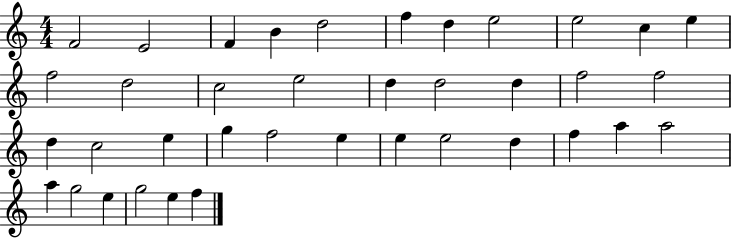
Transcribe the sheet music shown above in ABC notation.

X:1
T:
M:4/4
L:1/8
K:C
F4 E4 | F2 B2 d4 | f2 d2 e4 | e4 c2 e2 |
f4 d4 | c4 e4 | d2 d4 d2 | f4 f4 |
d2 c4 e2 | g2 f4 e2 | e2 e4 d2 | f2 a2 a4 |
a2 g4 e2 | g4 e2 f2 |]